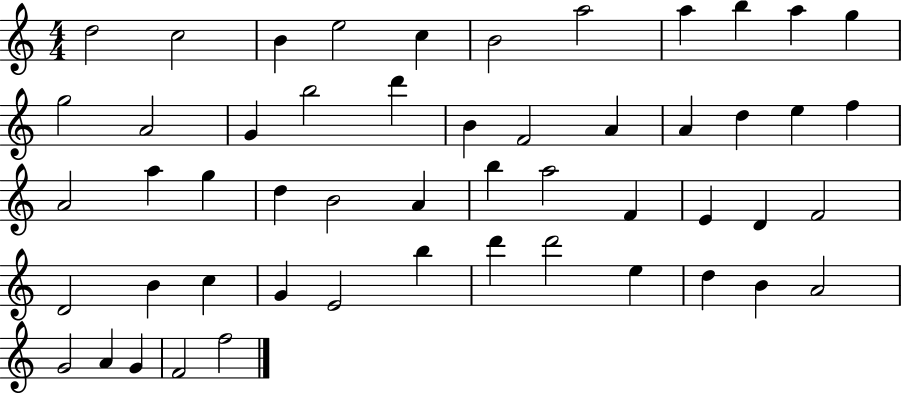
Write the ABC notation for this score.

X:1
T:
M:4/4
L:1/8
K:C
d4 c4 | B2 e4 c2 | B4 a4 | a2 b2 a2 g2 |
g4 A4 | G2 b4 d'2 | B2 F4 A2 | A2 d2 e2 f2 |
A4 a2 g2 | d2 B4 A2 | b2 a4 F2 | E2 D2 F4 |
D4 B2 c2 | G2 E4 b2 | d'2 d'4 e2 | d2 B2 A4 |
G4 A2 G2 | F4 f4 |]